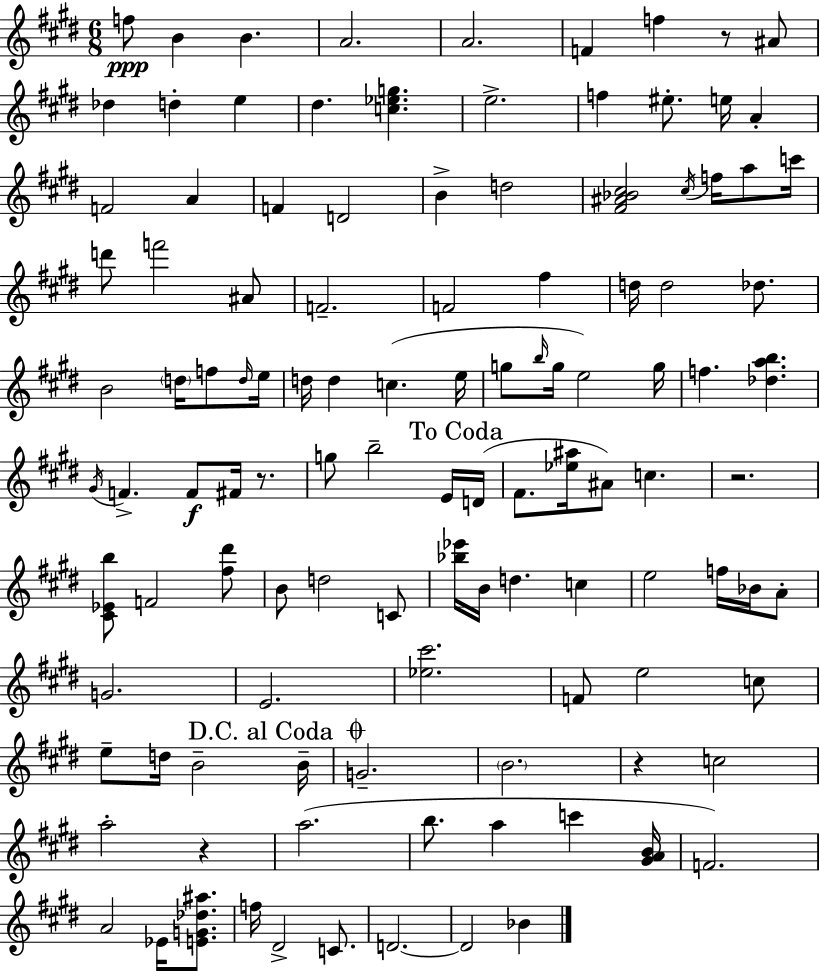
F5/e B4/q B4/q. A4/h. A4/h. F4/q F5/q R/e A#4/e Db5/q D5/q E5/q D#5/q. [C5,Eb5,G5]/q. E5/h. F5/q E#5/e. E5/s A4/q F4/h A4/q F4/q D4/h B4/q D5/h [F#4,A#4,Bb4,C#5]/h {C#5/s} F5/s A5/e C6/s D6/e F6/h A#4/e F4/h. F4/h F#5/q D5/s D5/h Db5/e. B4/h D5/s F5/e {D5/s} E5/s D5/s D5/q C5/q. E5/s G5/e {B5/s} G5/s E5/h G5/s F5/q. [Db5,A5,B5]/q. {G#4/s} F4/q. F4/e F#4/s R/e. G5/e B5/h E4/s D4/s F#4/e. [Eb5,A#5]/s A#4/e C5/q. R/h. [C#4,Eb4,B5]/e F4/h [F#5,D#6]/e B4/e D5/h C4/e [Bb5,Eb6]/s B4/s D5/q. C5/q E5/h F5/s Bb4/s A4/e G4/h. E4/h. [Eb5,C#6]/h. F4/e E5/h C5/e E5/e D5/s B4/h B4/s G4/h. B4/h. R/q C5/h A5/h R/q A5/h. B5/e. A5/q C6/q [G#4,A4,B4]/s F4/h. A4/h Eb4/s [E4,G4,Db5,A#5]/e. F5/s D#4/h C4/e. D4/h. D4/h Bb4/q